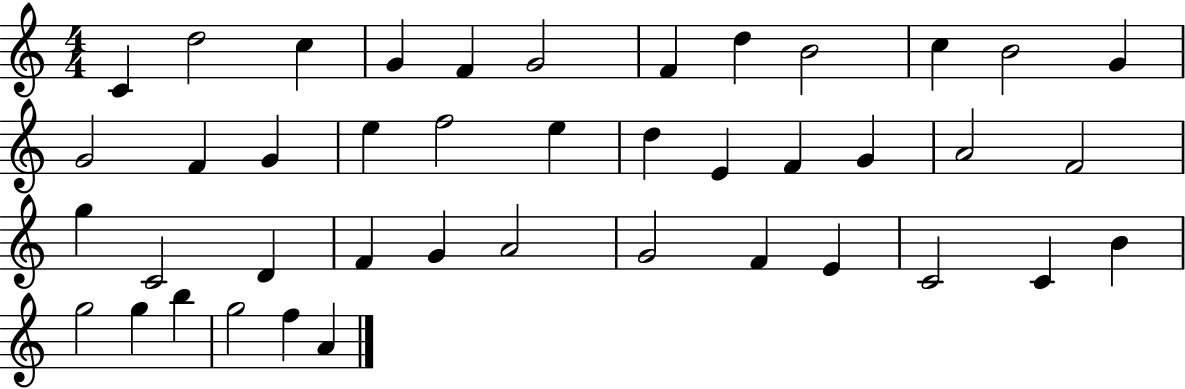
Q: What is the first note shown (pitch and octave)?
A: C4